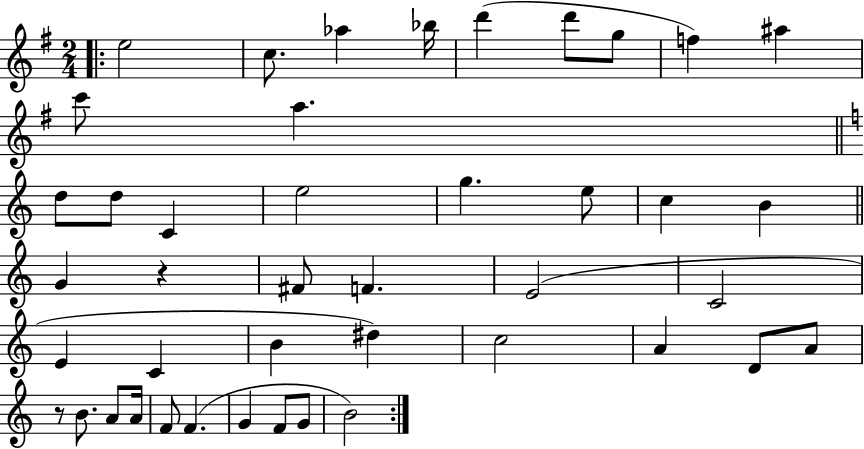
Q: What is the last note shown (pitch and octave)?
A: B4